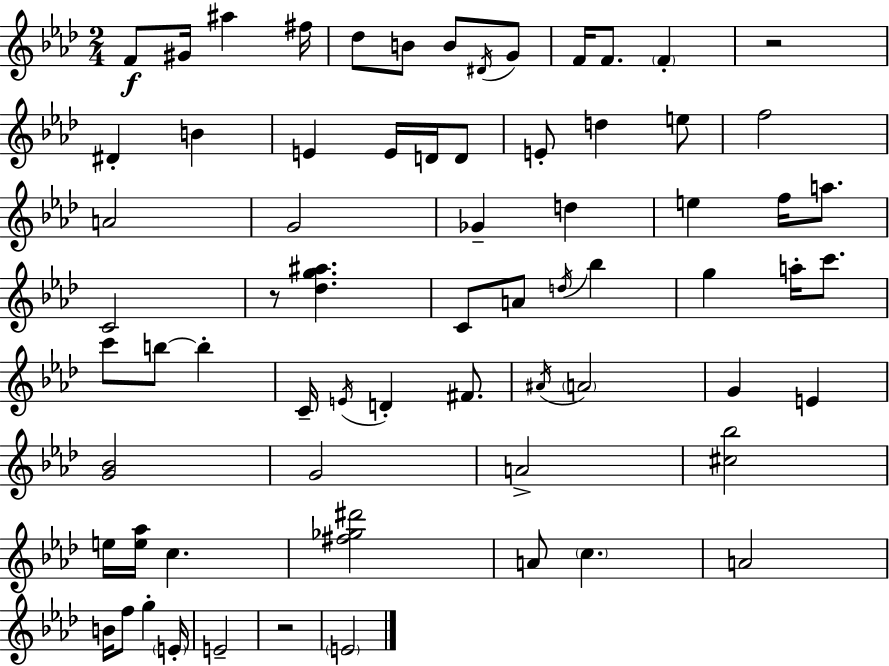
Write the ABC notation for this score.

X:1
T:
M:2/4
L:1/8
K:Fm
!f!F ^G/2 ^a2 ^f/2 | d =B =B {/^D/2} G | F/2 F3/2 .F2 | z4 |
.^D2 =B2 | =E2 =E/2 =D/2 =D | .=E =d2 =e | f4 |
=A4 | G4 | !tenuto!_G2 =d2 | =e2 f/2 =a3/2 |
C4 | z [dg^a]3 | C =A {/=d/2} b2 | g2 .=a/2 c'3/2 |
c' =b- .=b2 | !tenuto!C/2 {/=E/2} .=D2 ^F3/2 | {/^A/2} =A4 | G2 =E2 |
[GB]4 | G4 | !accent!=A4 | [^cb]4 |
=e/2 [=ea]/2 c3 | [^f_g^d']4 | =A c3 | =A4 |
=B/2 f .g2 .=E/2 | !tenuto!=E4 | z4 | =E4 |]